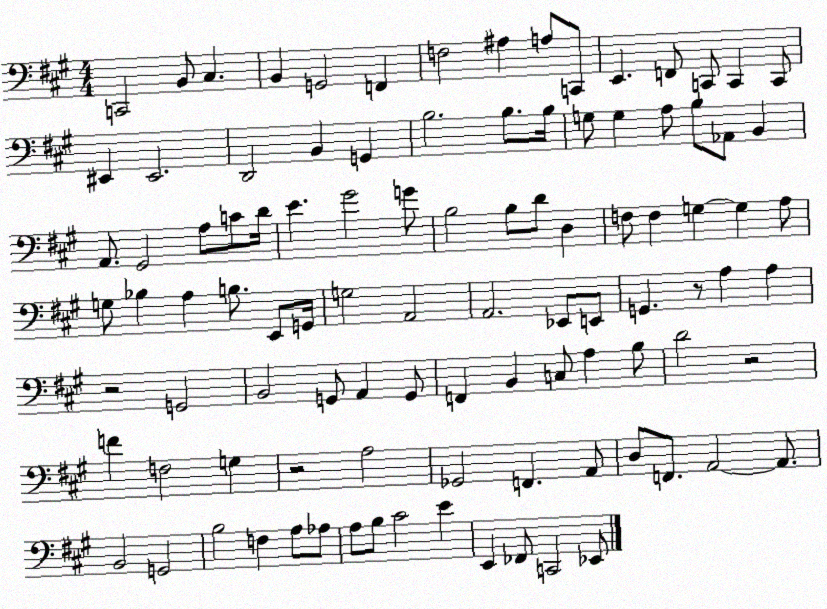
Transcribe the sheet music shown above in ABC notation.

X:1
T:
M:4/4
L:1/8
K:A clef=bass
=C,,4 B,, ^C,3 | B,,2 =G,,4 =F,,2 | =F,4 ^A,2 =A, =C,, | E,,3 =F,, =C,, =C,,2 =C,, |
^E,,2 ^E,,6 | D,,4 B,,2 =G,,2 | B,6 B,3/2 B,/2 | =G, =G,2 A, B, _A,, B,,2 |
A,,3/2 G,,4 A, =C D/2 | E3 G4 =G | B,4 B, D D,2 | =F, =F,2 =G,2- =G,2 A, |
=G, _B,2 A,2 =B,3/2 E,, =G,,/2 | =G,4 A,,4 | A,,6 _E,, =E,, | =G,,3 z A,2 A,2 |
z4 =G,,4 | B,,4 =G,, A,,2 =G,, | =F,,2 B,,2 =C, A,2 B, | D4 z4 |
=F2 =F,4 =G,2 | z4 A,4 | _G,,4 =F,,3 A,, | D, =F,,3/2 A,,4- A,,3/2 |
B,,4 =G,,4 | B,4 =F,2 A, _A, | A, B, C4 E2 | E,,2 _F,, =C,,4 _E,, |]